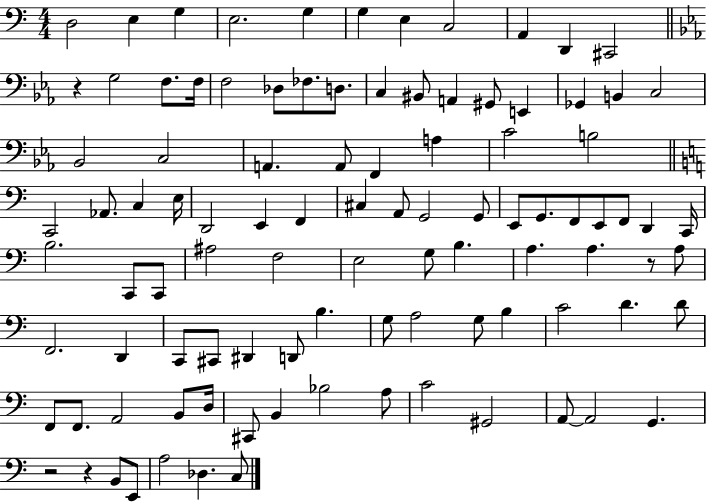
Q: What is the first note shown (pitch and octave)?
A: D3